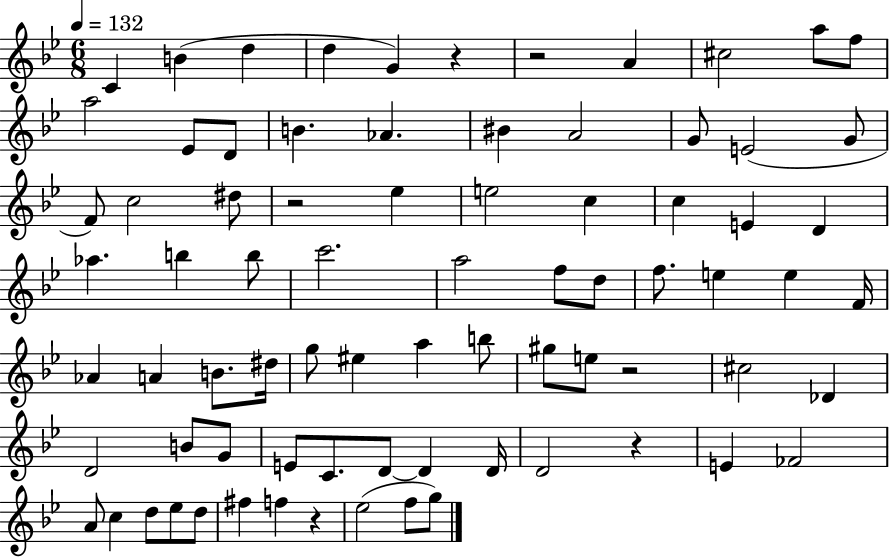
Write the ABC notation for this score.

X:1
T:
M:6/8
L:1/8
Q:1/4=132
K:Bb
C2 (=B2 d2 | d2 G2) z2 | z4 A2 | ^c4 a f |
a4 E D | =B3 _A3 | ^B2 A4 | G (=E4 G |
F) c4 ^d | z4 e2 | =e4 c2 | c2 =E2 D2 |
_a3 =b2 =b | c'6 | a4 f d | f3/2 =e2 =e2 F/2 |
_A2 =A2 =B3/2 ^d/2 | g ^e2 a2 =b | ^g =e z4 | ^c4 _D2 |
D4 =B G | =E C3/2 D- D2 D/2 | D4 z2 | =E2 _F4 |
A c2 d e d | ^f2 =f2 z2 | (e4 f g) |]